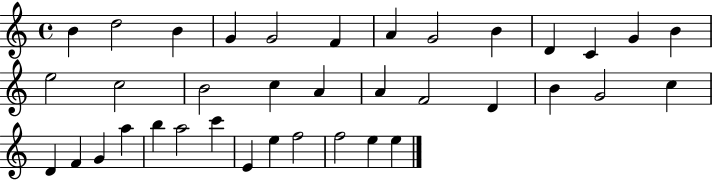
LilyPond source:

{
  \clef treble
  \time 4/4
  \defaultTimeSignature
  \key c \major
  b'4 d''2 b'4 | g'4 g'2 f'4 | a'4 g'2 b'4 | d'4 c'4 g'4 b'4 | \break e''2 c''2 | b'2 c''4 a'4 | a'4 f'2 d'4 | b'4 g'2 c''4 | \break d'4 f'4 g'4 a''4 | b''4 a''2 c'''4 | e'4 e''4 f''2 | f''2 e''4 e''4 | \break \bar "|."
}